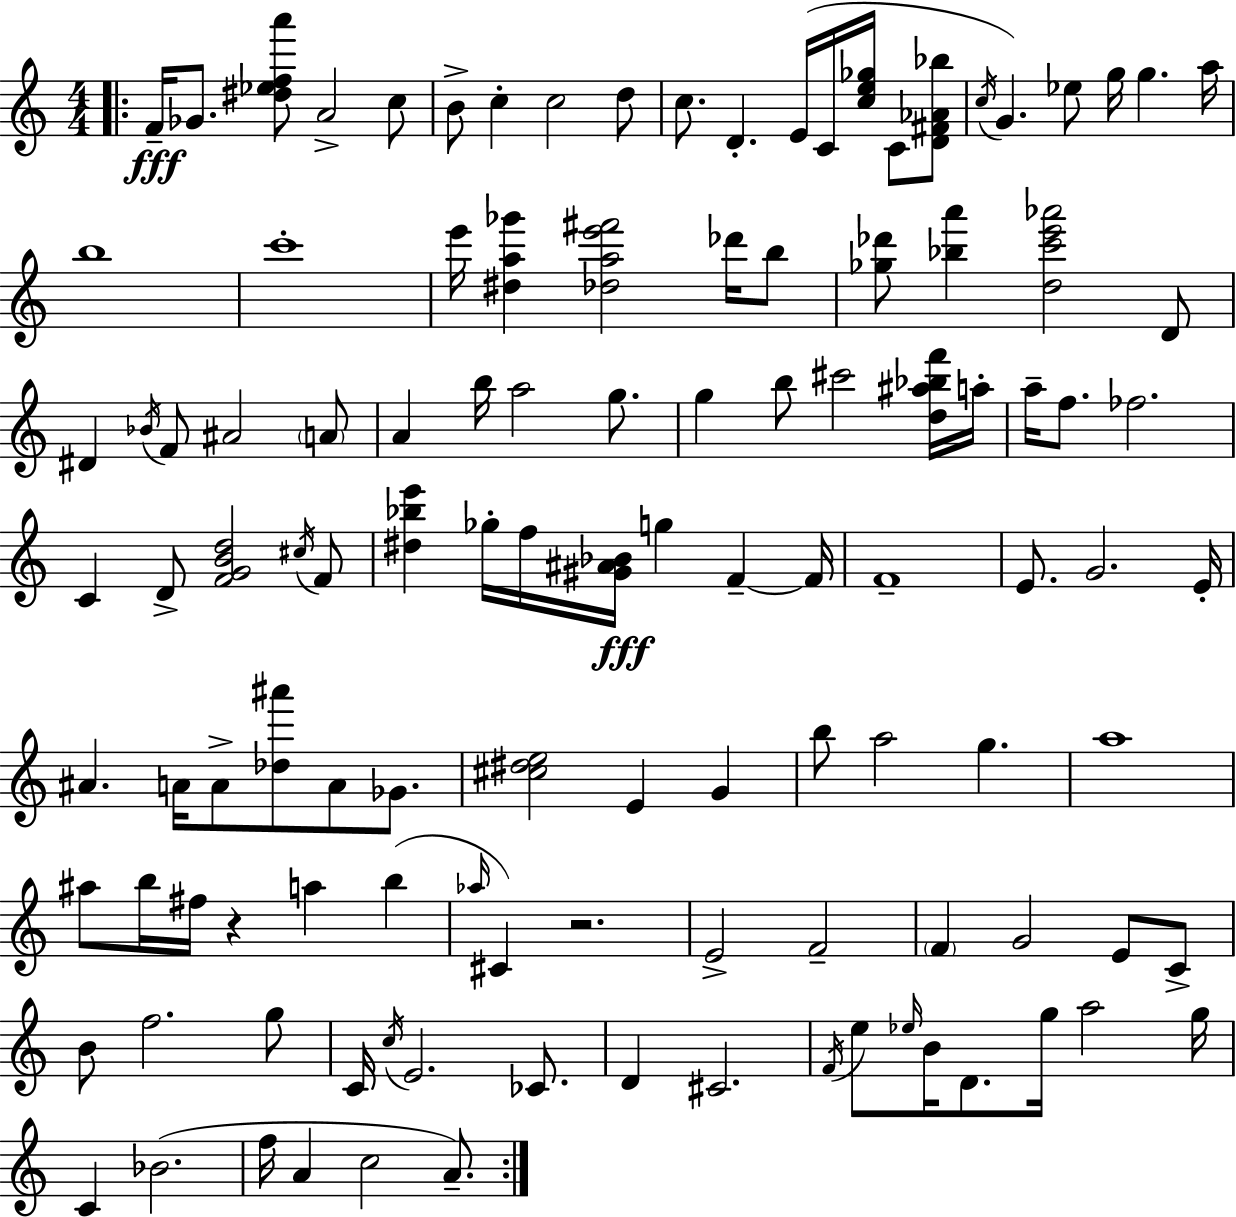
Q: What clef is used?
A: treble